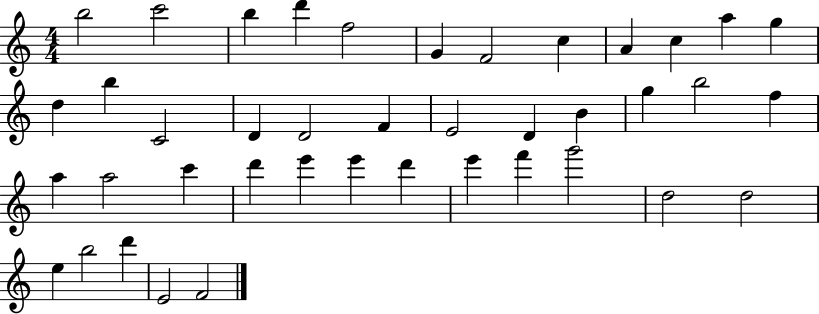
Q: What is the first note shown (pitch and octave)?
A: B5